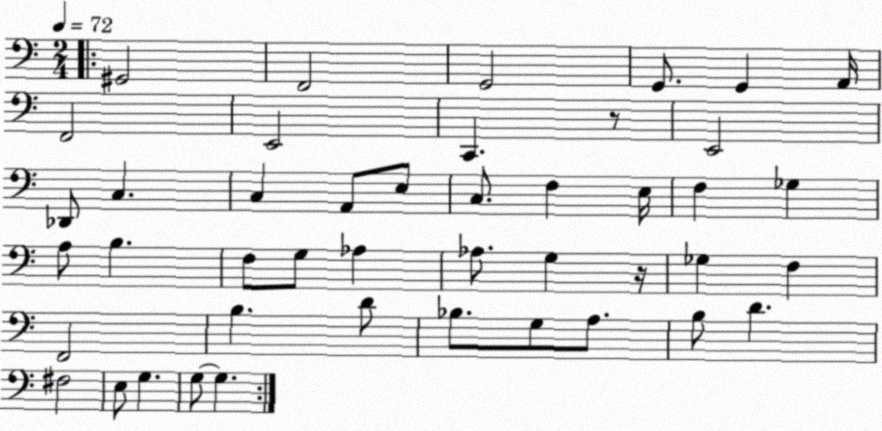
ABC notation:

X:1
T:
M:2/4
L:1/8
Q:1/4=72
K:C clef=bass
|: ^G,,4 | F,,4 | G,,4 | G,,3/2 G,,2 A,,/2 |
F,,4 | E,,4 | C,,3 z | E,,4 |
_D,, C,3 | C,2 A,, E, | C,3/2 F,2 E,/2 | F,2 _G,2 |
A, B,3 | F, G, _A,2 | _A,3/2 G,2 z/2 | _G,2 F,2 |
F,,4 | B,3 D | _B,3/2 G, A,3/2 | B, D3 |
^F,4 | E, G,3 | G,- G,3 :|